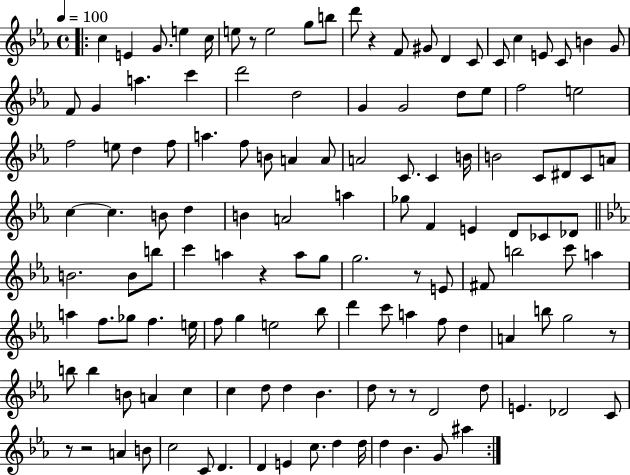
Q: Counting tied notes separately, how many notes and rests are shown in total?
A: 131